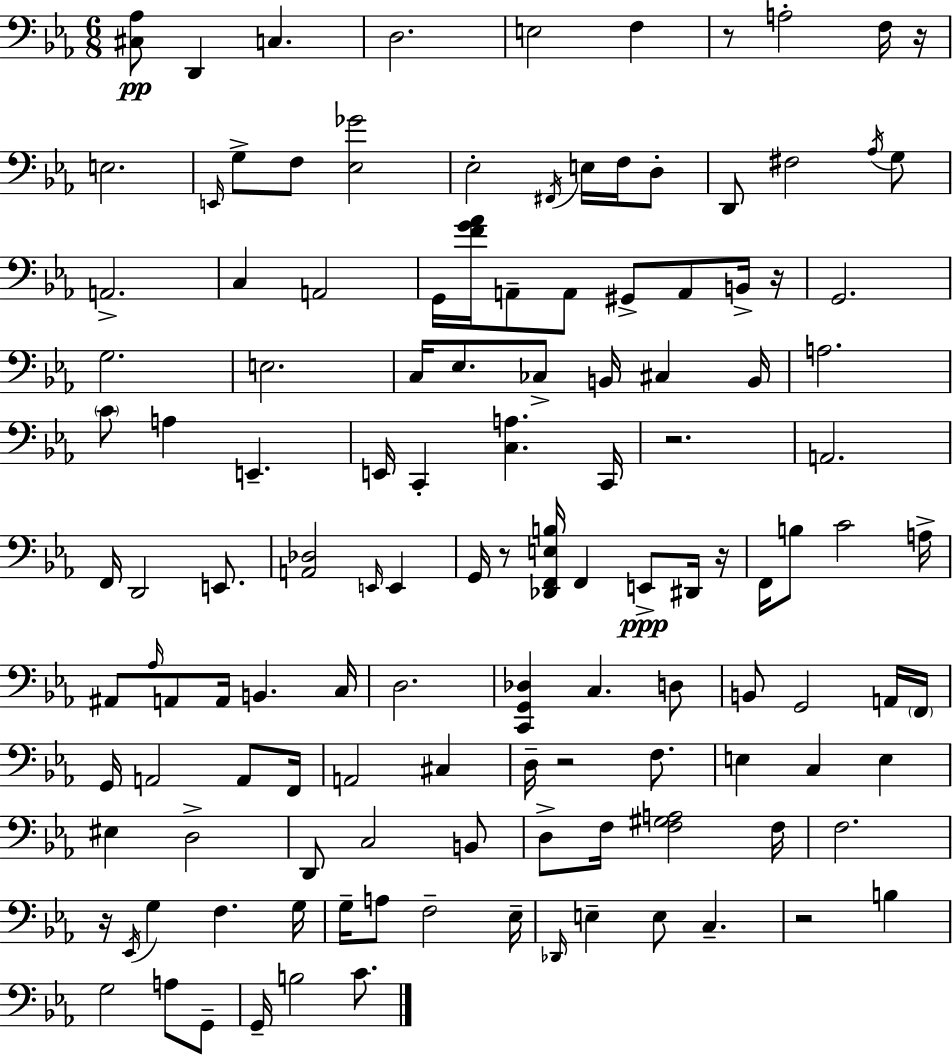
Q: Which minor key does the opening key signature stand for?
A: C minor